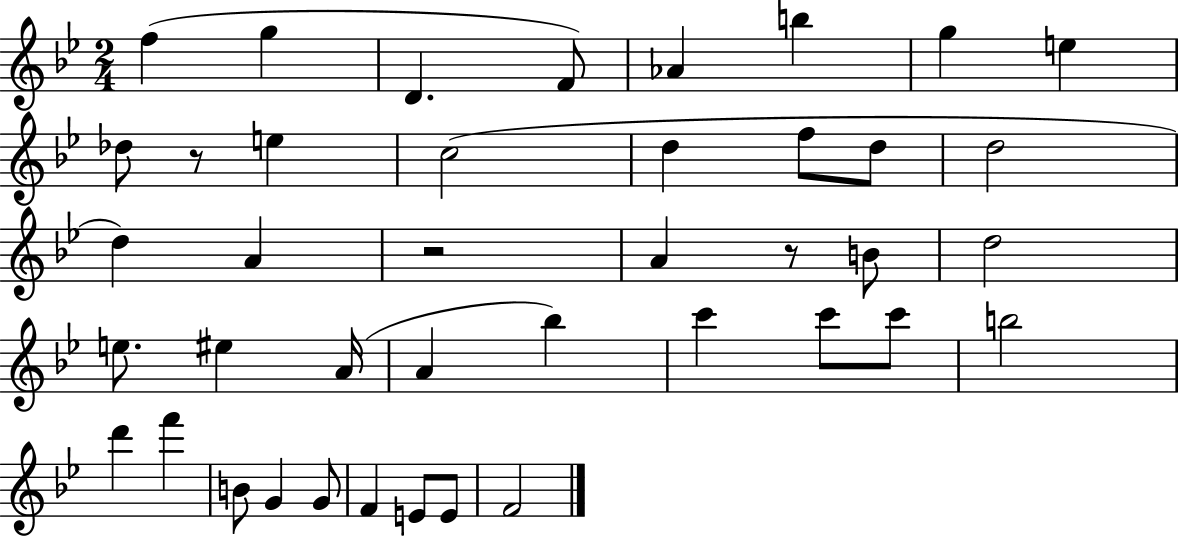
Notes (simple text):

F5/q G5/q D4/q. F4/e Ab4/q B5/q G5/q E5/q Db5/e R/e E5/q C5/h D5/q F5/e D5/e D5/h D5/q A4/q R/h A4/q R/e B4/e D5/h E5/e. E#5/q A4/s A4/q Bb5/q C6/q C6/e C6/e B5/h D6/q F6/q B4/e G4/q G4/e F4/q E4/e E4/e F4/h